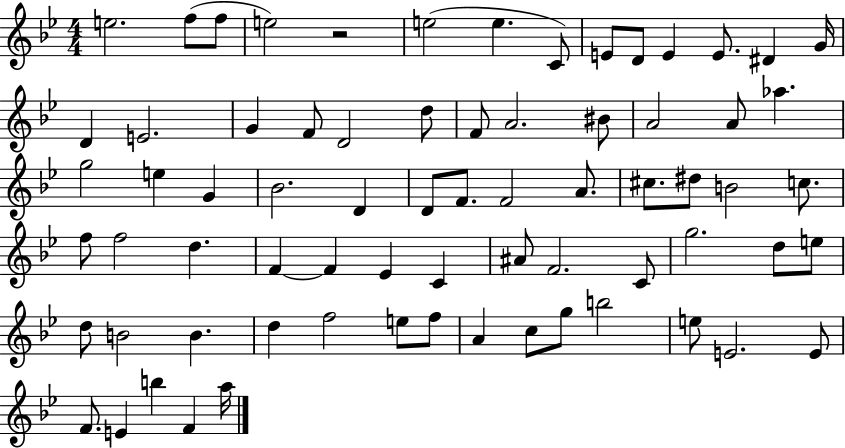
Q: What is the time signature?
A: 4/4